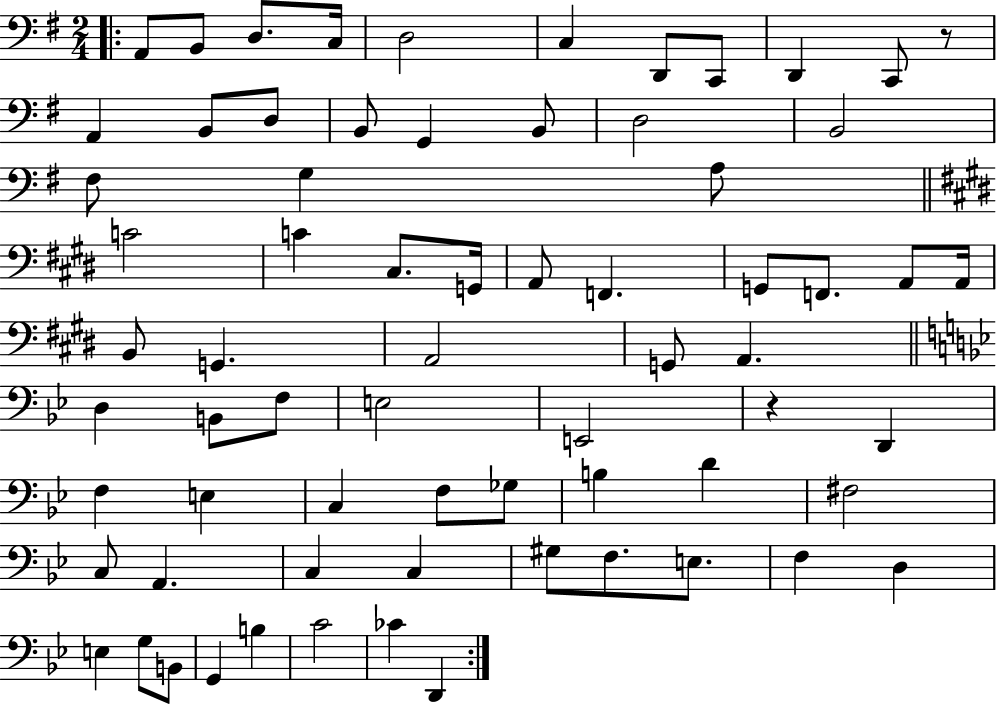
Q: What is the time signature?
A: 2/4